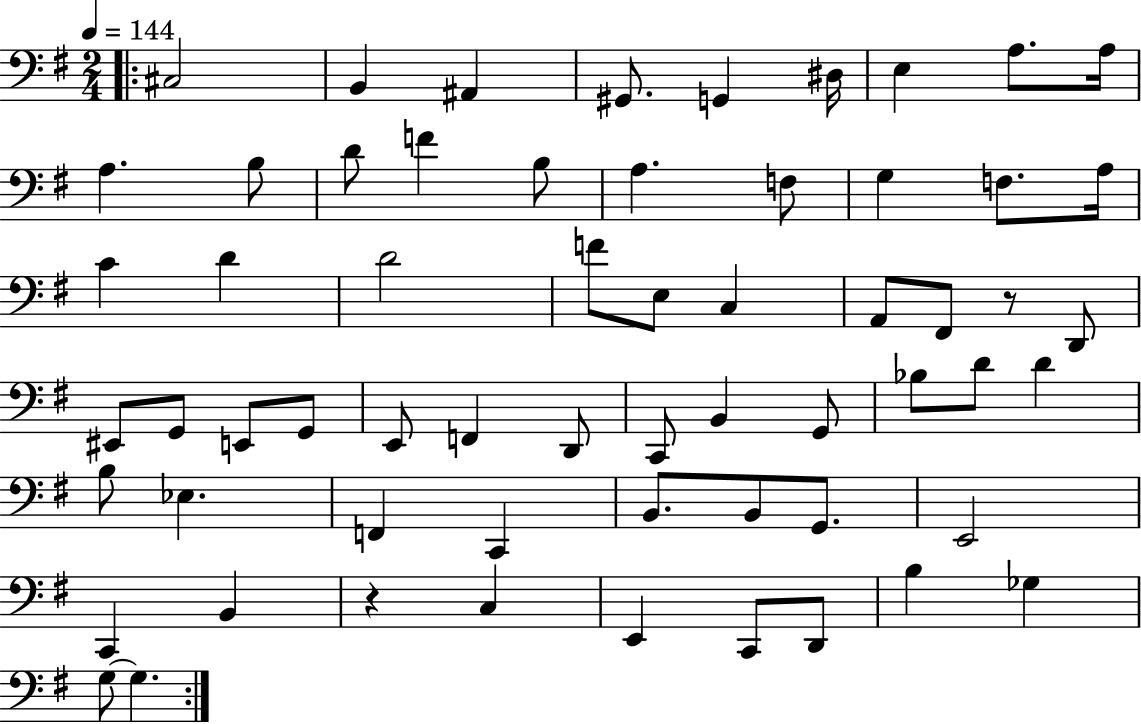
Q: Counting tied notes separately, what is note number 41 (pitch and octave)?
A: D4